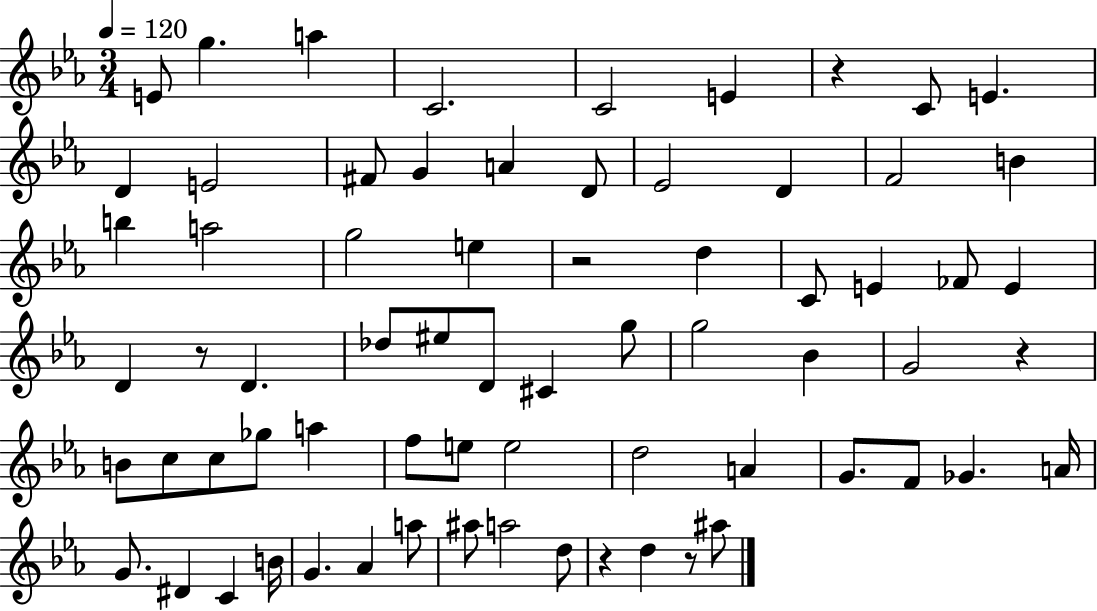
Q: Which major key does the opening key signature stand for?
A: Eb major